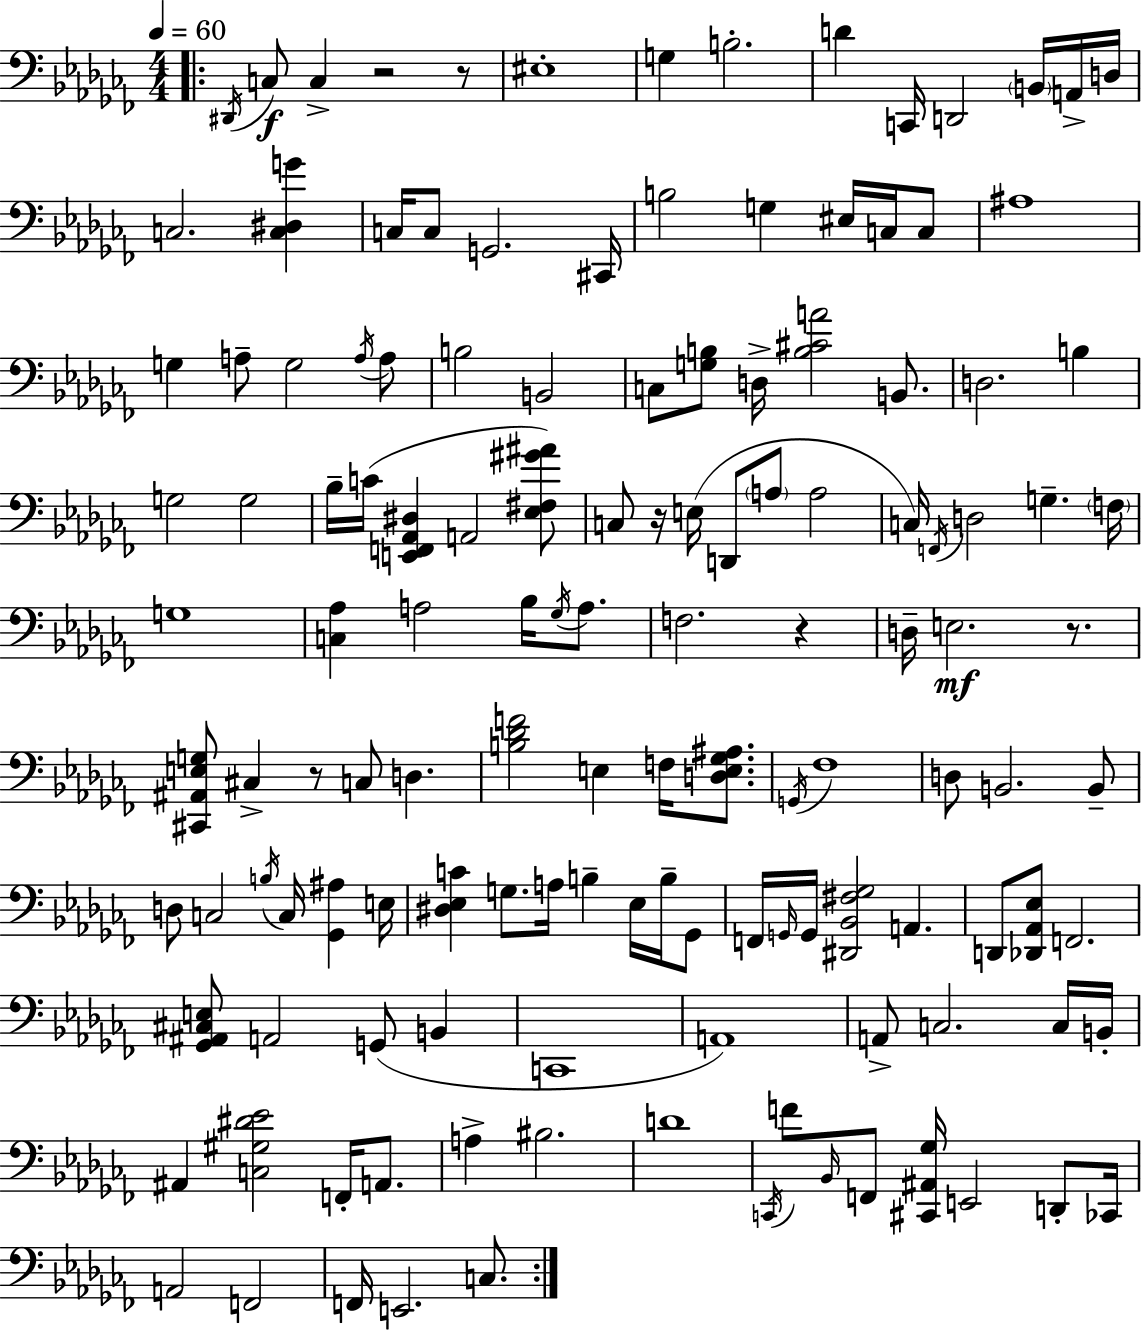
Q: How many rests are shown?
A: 6